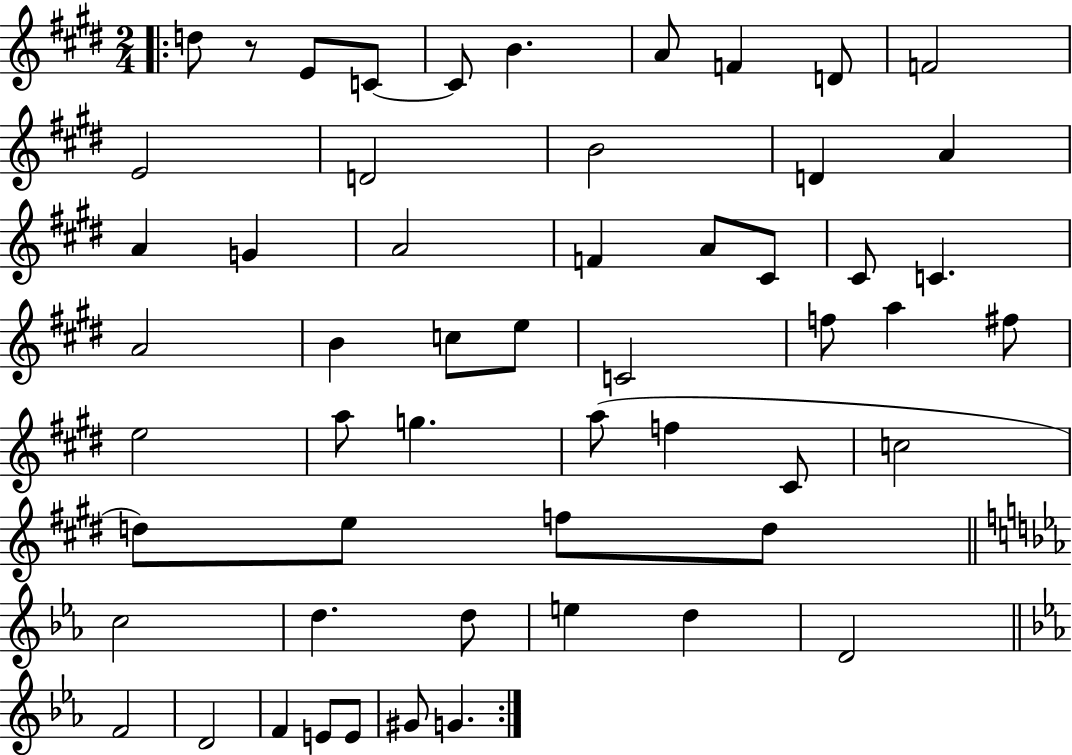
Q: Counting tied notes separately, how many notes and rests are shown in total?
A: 55